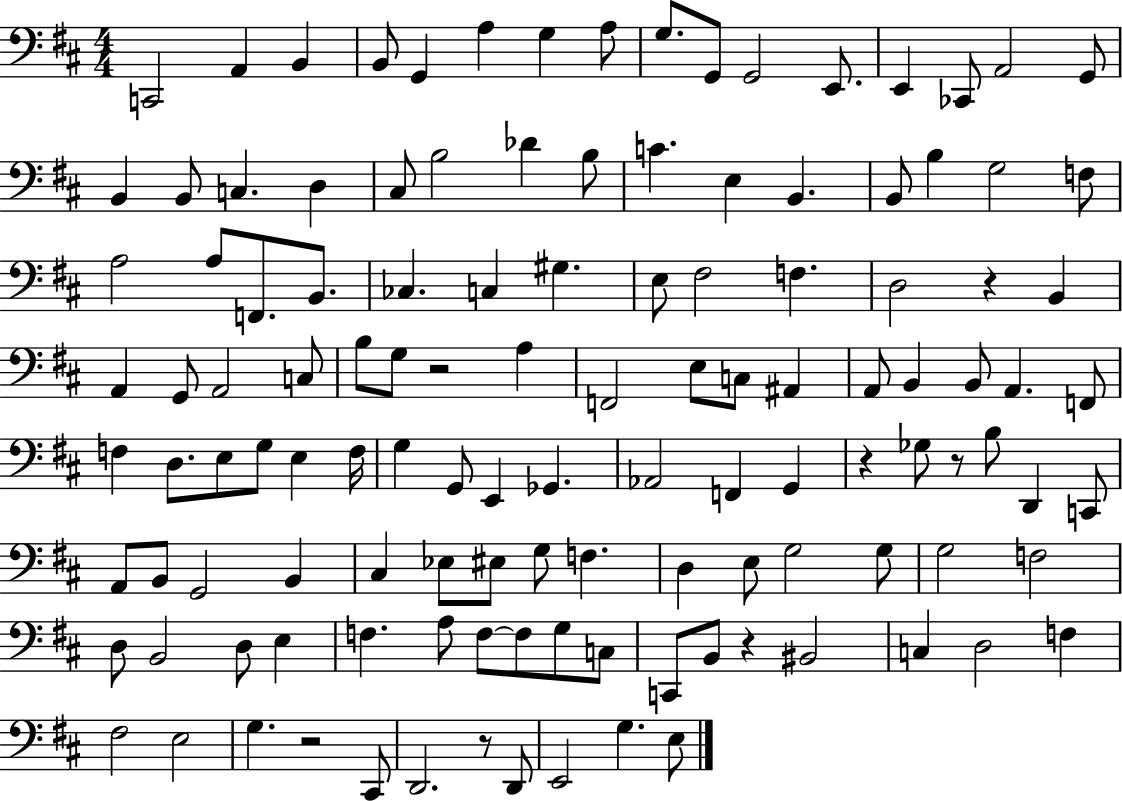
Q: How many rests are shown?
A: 7